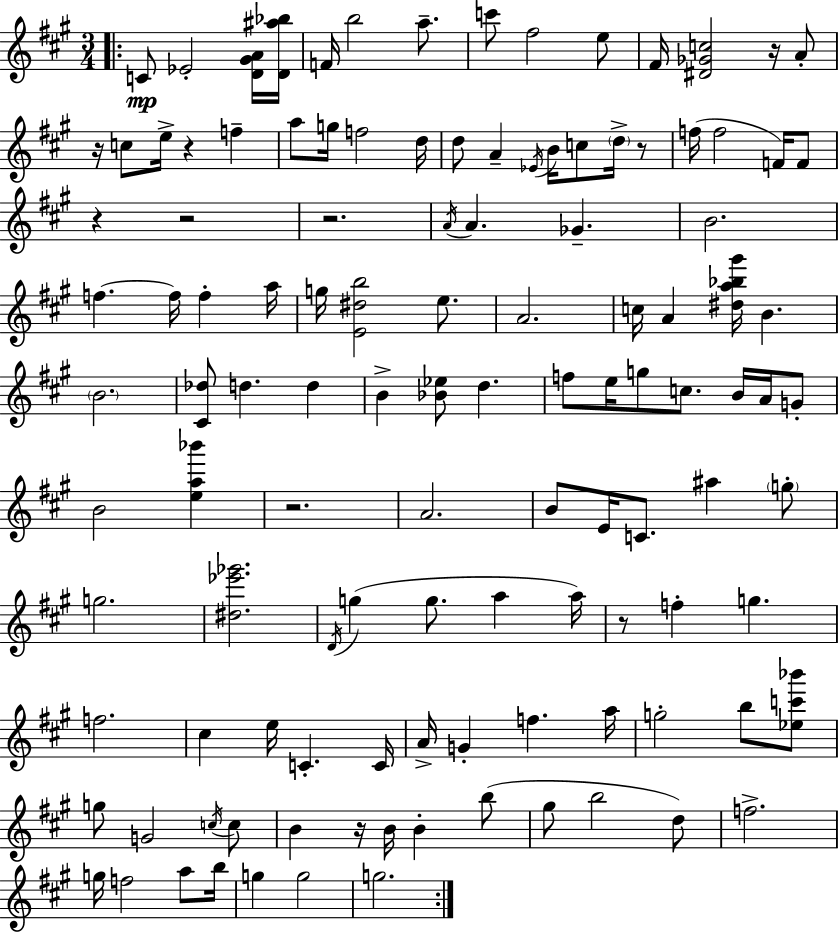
{
  \clef treble
  \numericTimeSignature
  \time 3/4
  \key a \major
  \repeat volta 2 { \bar ".|:" c'8\mp ees'2-. <d' gis' a'>16 <d' ais'' bes''>16 | f'16 b''2 a''8.-- | c'''8 fis''2 e''8 | fis'16 <dis' ges' c''>2 r16 a'8-. | \break r16 c''8 e''16-> r4 f''4-- | a''8 g''16 f''2 d''16 | d''8 a'4-- \acciaccatura { ees'16 } b'16 c''8 \parenthesize d''16-> r8 | f''16( f''2 f'16) f'8 | \break r4 r2 | r2. | \acciaccatura { a'16 } a'4. ges'4.-- | b'2. | \break f''4.~ f''16 f''4-. a''16 | g''16 <e' dis'' b''>2 e''8. | a'2. | c''16 a'4 <dis'' a'' bes'' gis'''>16 b'4. | \break \parenthesize b'2. | <cis' des''>8 d''4. d''4 | b'4-> <bes' ees''>8 d''4. | f''8 e''16 g''8 c''8. b'16 a'16 g'8-. | \break b'2 <e'' a'' bes'''>4 | r2. | a'2. | b'8 e'16 c'8. ais''4 \parenthesize g''8-. | \break g''2. | <dis'' ees''' ges'''>2. | \acciaccatura { d'16 }( g''4 g''8. a''4 a''16) | r8 f''4-. g''4. | \break f''2. | cis''4 e''16 c'4.-. c'16 | a'16-> g'4-. f''4. a''16 | g''2-. b''8 <ees'' c''' bes'''>8 | \break g''8 g'2 \acciaccatura { c''16 } c''8 | b'4 r16 b'16 b'4-. b''8( | gis''8 b''2 d''8) | f''2.-> | \break g''16 f''2 a''8 b''16 | g''4 g''2 | g''2. | }
}